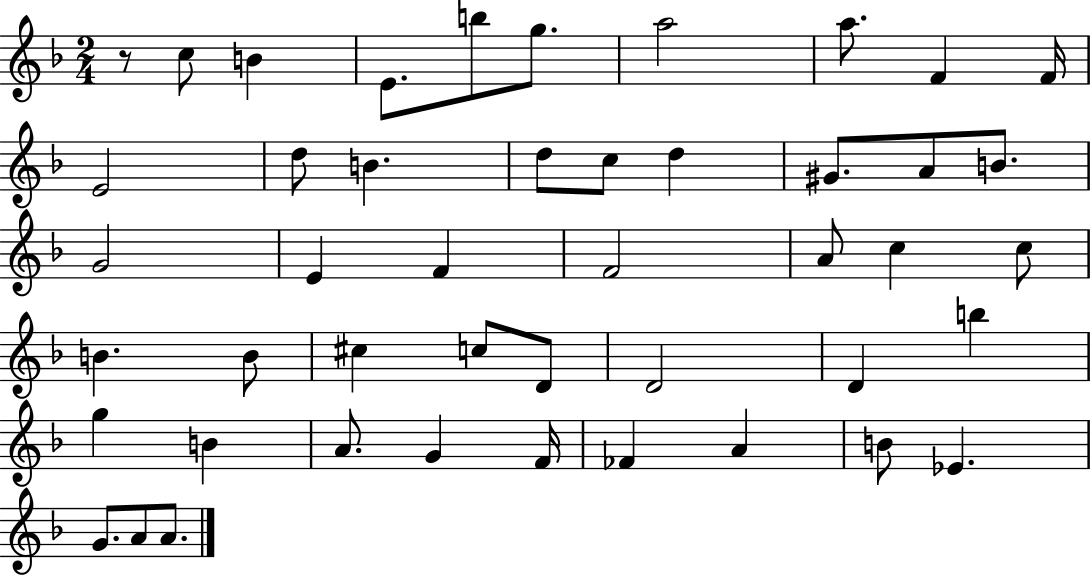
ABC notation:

X:1
T:
M:2/4
L:1/8
K:F
z c =B2 | E3/2 =b g3/2 | a4 | a3/2 F2 F/2 |
E4 | d =B3 | d c d2 | ^G3/2 A =B3/2 |
G4 | E2 F2 | F4 | A c2 c |
=B3 =B | ^c2 =c D | D4 | D2 =b2 |
g2 =B2 | A3/2 G2 F/2 | _F2 A2 | =B _E3 |
G3/2 A A3/2 |]